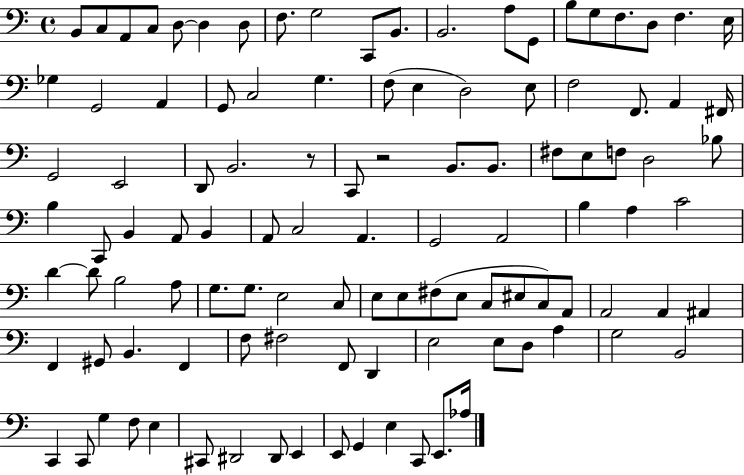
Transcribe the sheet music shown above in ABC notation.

X:1
T:
M:C
L:1/8
K:C clef=bass
B,, C, A,, C, D,- D,2 D, | F,3/2 G,4 C,, B,,3/2 | B,,6 A, G,, | B, G, F,3/2 D, F,3 E,/2 |
_G,2 =G,,4 A,,2 | G,, C,4 G,3 | (F, E,2 D,4) E, | F,4 F,,3/2 A,,2 ^F,,/2 |
G,,4 E,,4 | D,, B,,6 z | C,, z4 B,,3/2 B,,3/2 | ^F, E, =F, D,4 _B, |
B,2 C,, B,,2 A,, B,,2 | A,, C,4 A,,3 | G,,4 A,,4 | B,2 A,2 C4 |
D2- D B,4 A, | G,3/2 G,3/2 E,4 C, | E, E, (^F, E, C, ^E, C,) A,, | A,,4 A,,2 ^A,,2 |
F,,2 ^G,, B,,3 F,,2 | F, ^F,4 =F,, D,,2 | E,4 E, D, A,2 | G,4 B,,4 |
C,,2 C,, G,2 F, E,2 | ^C,, ^D,,4 ^D,, E,,2 | E,, G,,2 E,2 C,, E,,3/2 _A,/2 |]